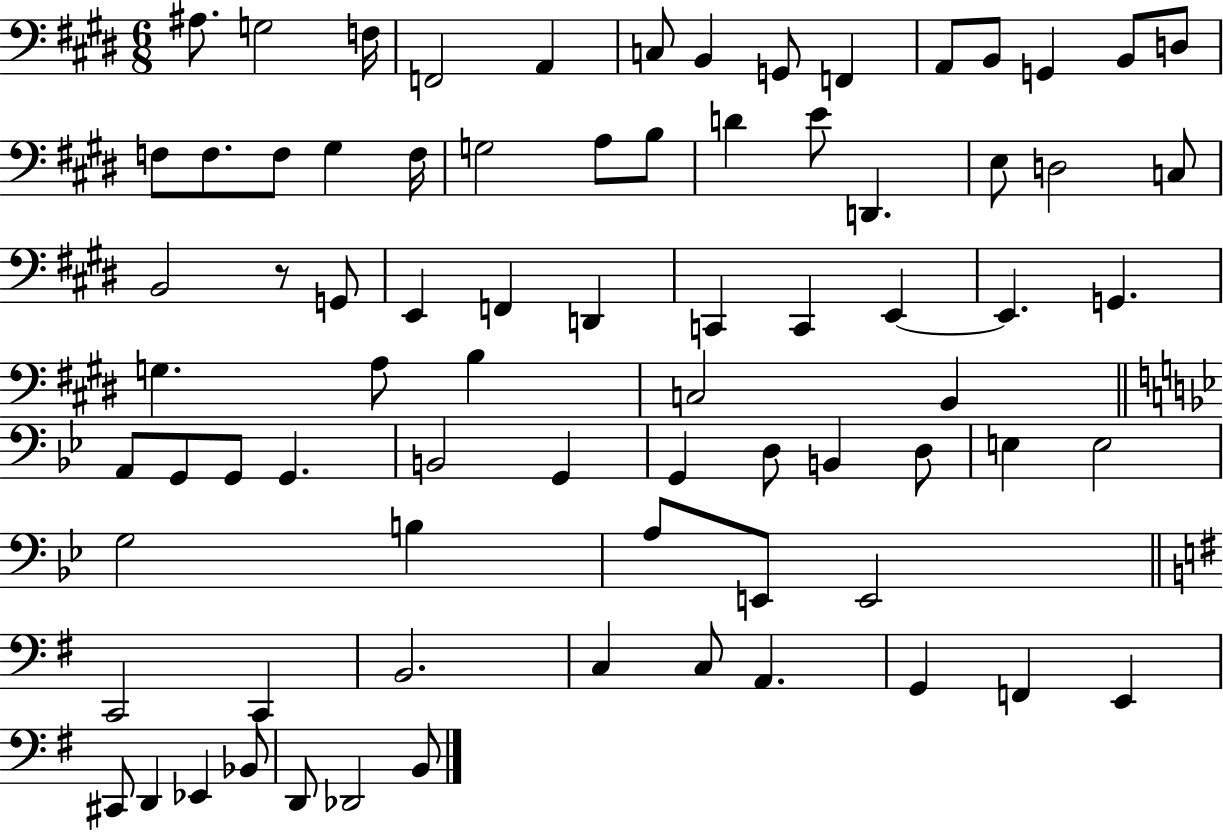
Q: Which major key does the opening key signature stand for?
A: E major